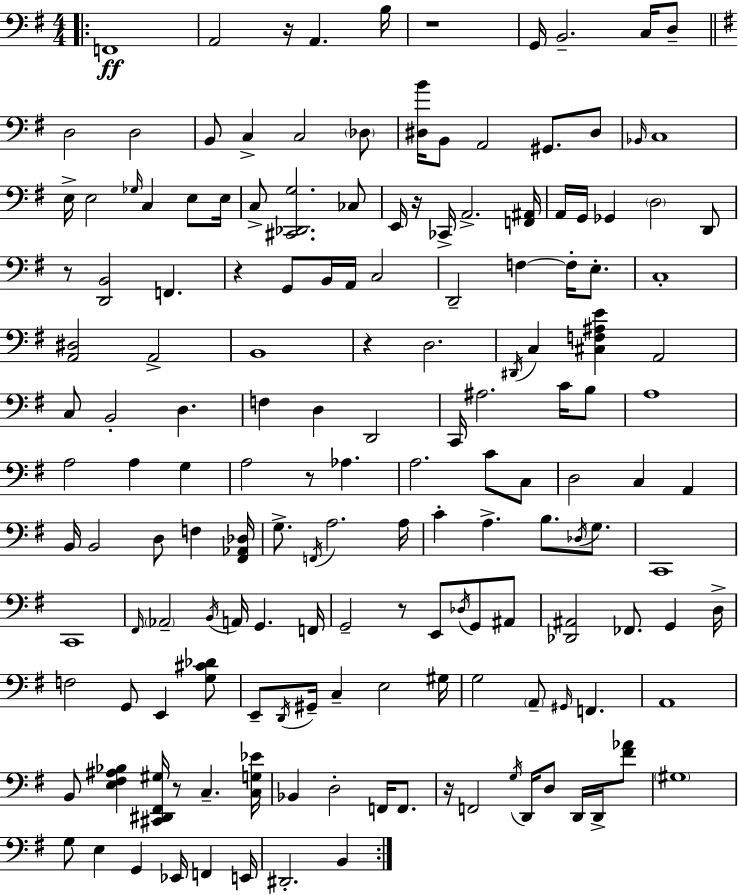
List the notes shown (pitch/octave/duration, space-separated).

F2/w A2/h R/s A2/q. B3/s R/w G2/s B2/h. C3/s D3/e D3/h D3/h B2/e C3/q C3/h Db3/e [D#3,B4]/s B2/e A2/h G#2/e. D#3/e {Bb2/s} C3/w E3/s E3/h {Gb3/s} C3/q E3/e E3/s C3/e [C#2,Db2,G3]/h. Cb3/e E2/s R/s Cb2/s A2/h. [F2,A#2]/s A2/s G2/s Gb2/q D3/h D2/e R/e [D2,B2]/h F2/q. R/q G2/e B2/s A2/s C3/h D2/h F3/q F3/s E3/e. C3/w [A2,D#3]/h A2/h B2/w R/q D3/h. {D#2/s} C3/q [C#3,F3,A#3,E4]/q A2/h C3/e B2/h D3/q. F3/q D3/q D2/h C2/s A#3/h. C4/s B3/e A3/w A3/h A3/q G3/q A3/h R/e Ab3/q. A3/h. C4/e C3/e D3/h C3/q A2/q B2/s B2/h D3/e F3/q [F#2,Ab2,Db3]/s G3/e. {F2/s} A3/h. A3/s C4/q A3/q. B3/e. {Db3/s} G3/e. C2/w C2/w {F#2/s} Ab2/h {B2/s} A2/s G2/q. F2/s G2/h R/e E2/e {Db3/s} G2/e A#2/e [Db2,A#2]/h Fb2/e. G2/q D3/s F3/h G2/e E2/q [G3,C#4,Db4]/e E2/e {D2/s} G#2/s C3/q E3/h G#3/s G3/h A2/e {G#2/s} F2/q. A2/w B2/e [E3,F#3,A#3,Bb3]/q [C#2,D#2,F#2,G#3]/s R/e C3/q. [C3,G3,Eb4]/s Bb2/q D3/h F2/s F2/e. R/s F2/h {G3/s} D2/s D3/e D2/s D2/s [F#4,Ab4]/e G#3/w G3/e E3/q G2/q Eb2/s F2/q E2/s D#2/h. B2/q